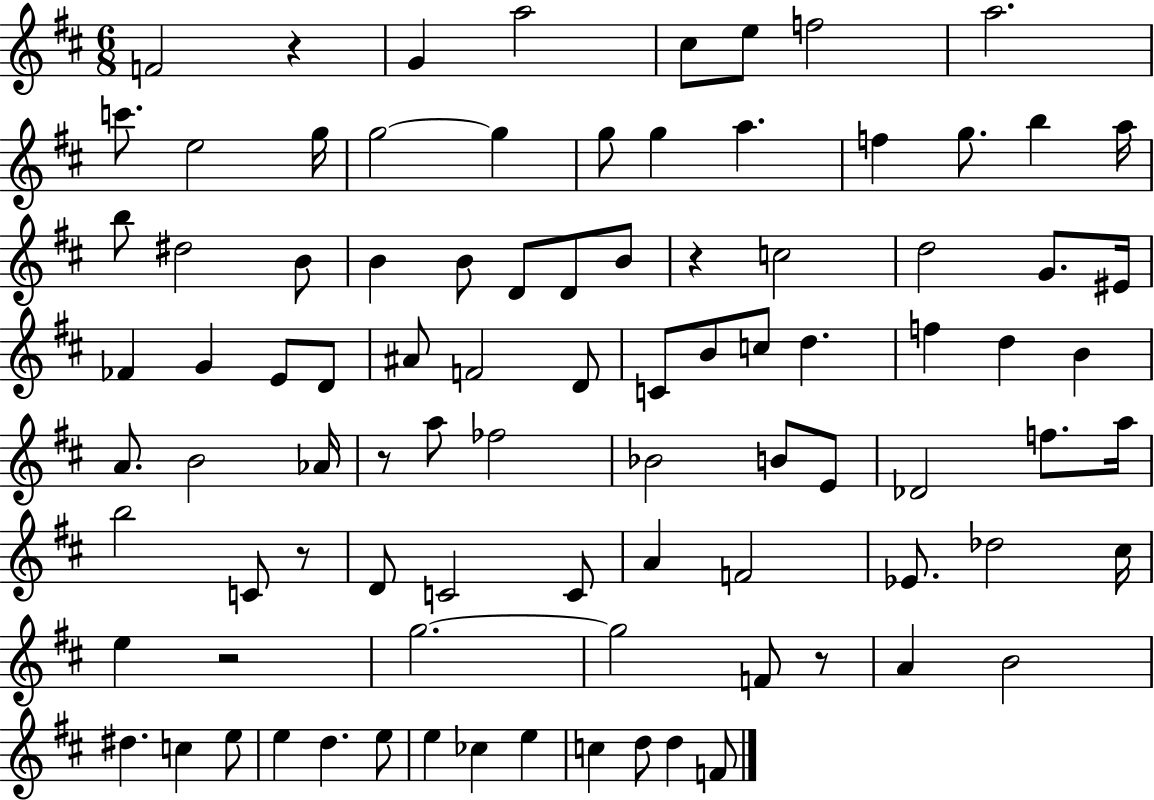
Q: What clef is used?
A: treble